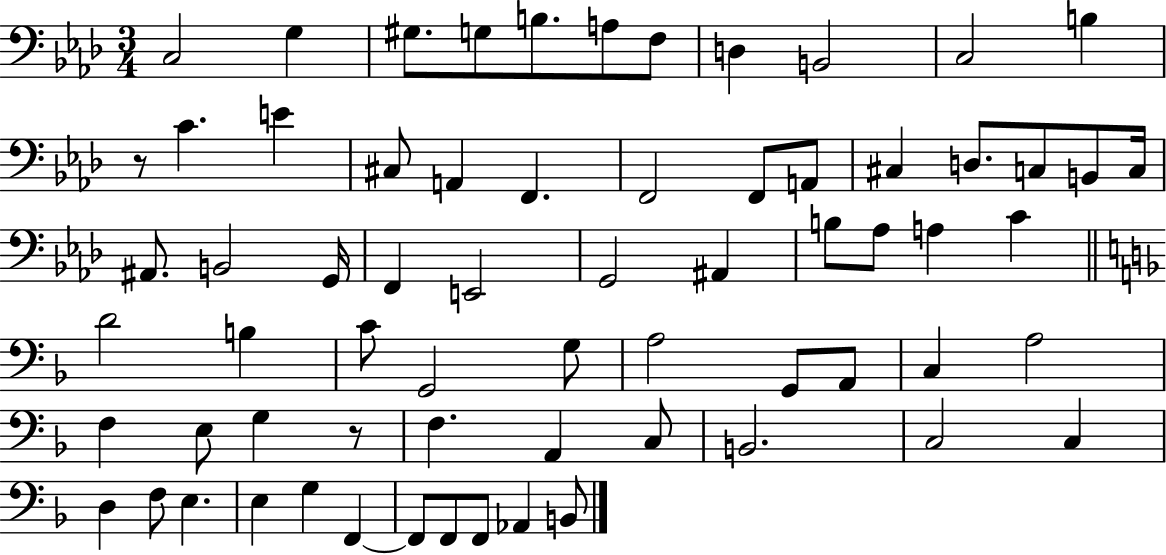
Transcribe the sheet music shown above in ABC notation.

X:1
T:
M:3/4
L:1/8
K:Ab clef=bass
C,4 G,2 | ^G,3/2 =G, =B,3/2 =A, F, | =D,2 =B,,4 | C,4 =B,2 |
z C3 =E2 | ^C, =A,,2 F,,3 | F,,4 F,, =A,, | ^C,2 =D,3/2 =C, =B,, =C,/2 |
^A,,3/2 =B,,4 G,,/2 | F,,2 =E,,4 | G,,4 ^A,,2 | =B, A, =A,2 C2 ||
K:F clef=bass
D4 =B,2 | C G,,4 G, | A,4 G,, A,, | C,2 A,4 |
F,2 E, G,2 z | F,3 A,,2 C, | =B,,6 | C,4 C,2 |
D,2 F, E,3 | E,2 G,2 F,,2- | F,, F,, F,, _A,,2 =B,, |]